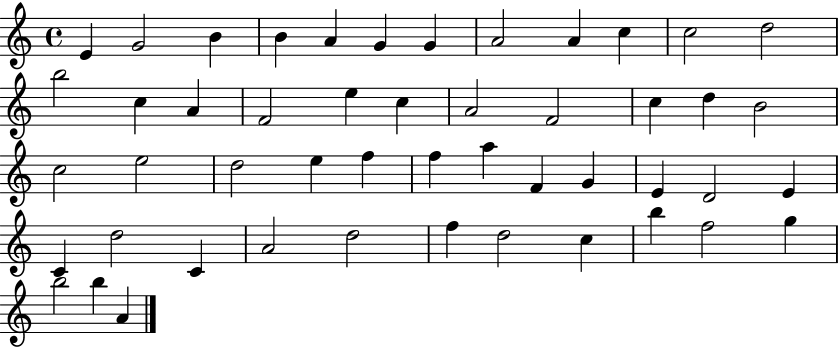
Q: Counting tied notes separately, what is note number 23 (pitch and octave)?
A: B4